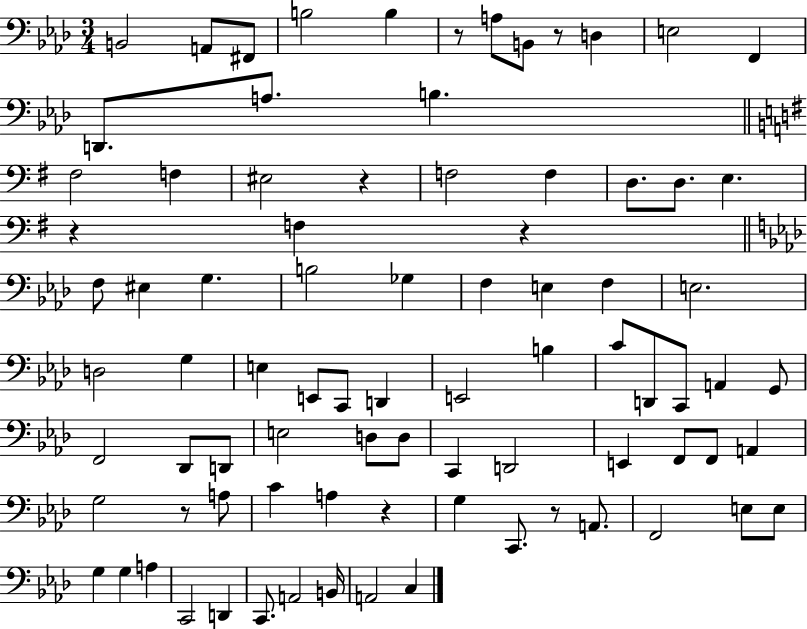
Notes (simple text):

B2/h A2/e F#2/e B3/h B3/q R/e A3/e B2/e R/e D3/q E3/h F2/q D2/e. A3/e. B3/q. F#3/h F3/q E#3/h R/q F3/h F3/q D3/e. D3/e. E3/q. R/q F3/q R/q F3/e E#3/q G3/q. B3/h Gb3/q F3/q E3/q F3/q E3/h. D3/h G3/q E3/q E2/e C2/e D2/q E2/h B3/q C4/e D2/e C2/e A2/q G2/e F2/h Db2/e D2/e E3/h D3/e D3/e C2/q D2/h E2/q F2/e F2/e A2/q G3/h R/e A3/e C4/q A3/q R/q G3/q C2/e. R/e A2/e. F2/h E3/e E3/e G3/q G3/q A3/q C2/h D2/q C2/e. A2/h B2/s A2/h C3/q